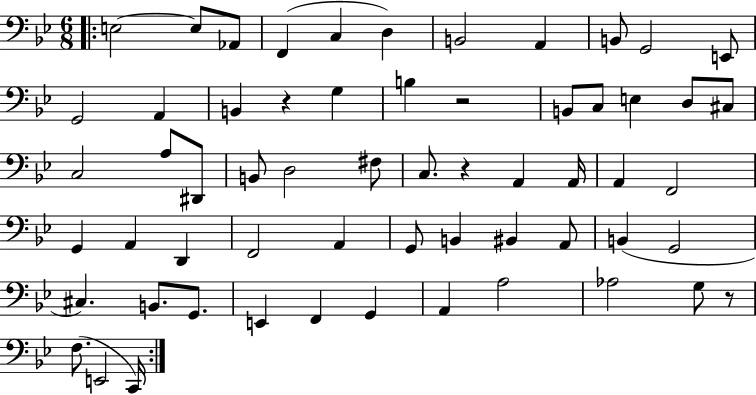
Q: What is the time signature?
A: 6/8